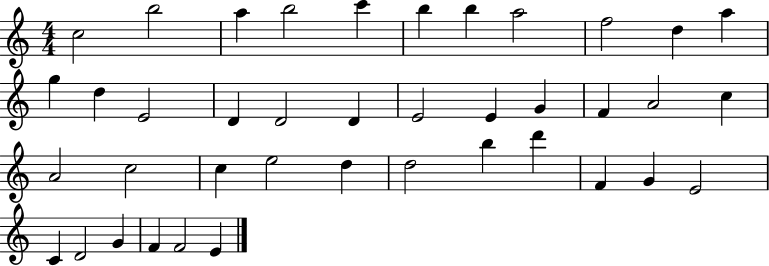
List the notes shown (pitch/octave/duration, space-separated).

C5/h B5/h A5/q B5/h C6/q B5/q B5/q A5/h F5/h D5/q A5/q G5/q D5/q E4/h D4/q D4/h D4/q E4/h E4/q G4/q F4/q A4/h C5/q A4/h C5/h C5/q E5/h D5/q D5/h B5/q D6/q F4/q G4/q E4/h C4/q D4/h G4/q F4/q F4/h E4/q